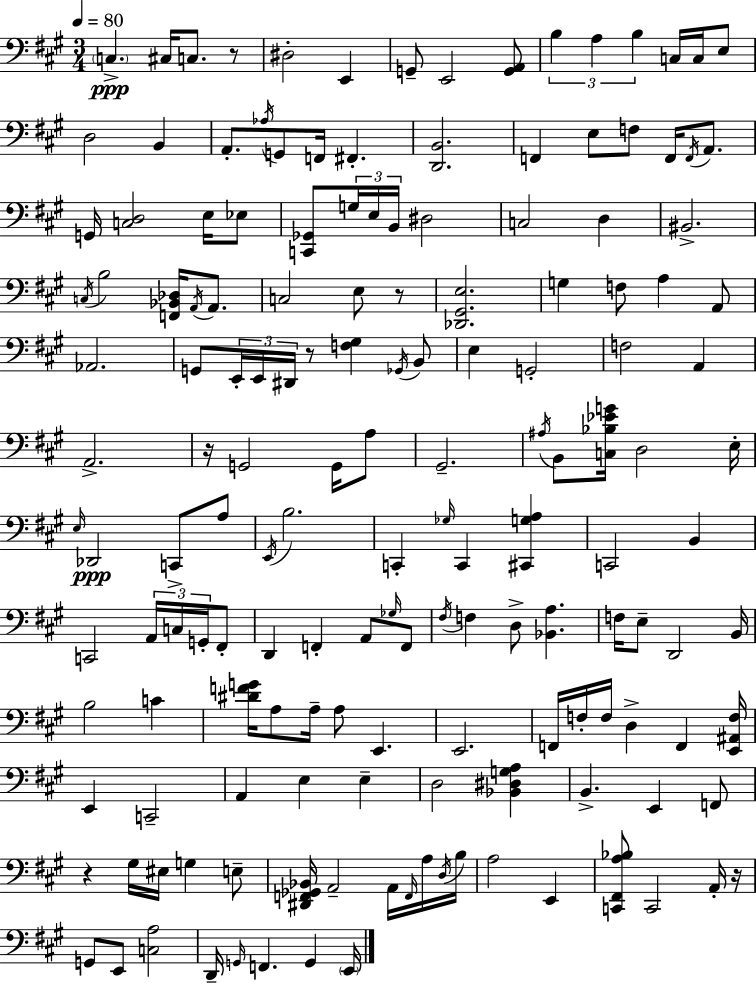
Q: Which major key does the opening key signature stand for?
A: A major